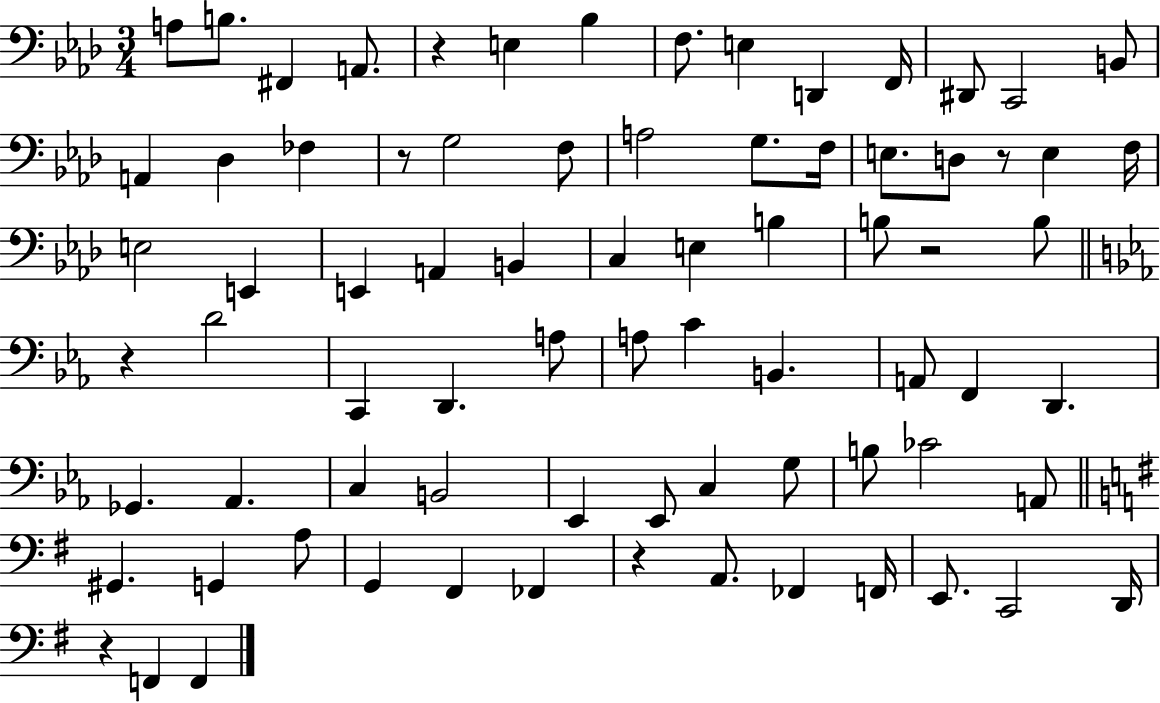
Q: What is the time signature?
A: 3/4